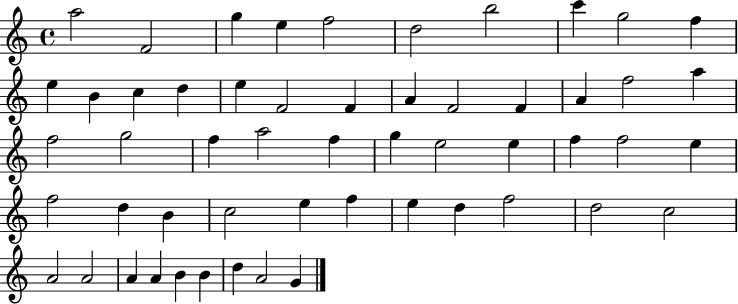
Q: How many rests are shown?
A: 0